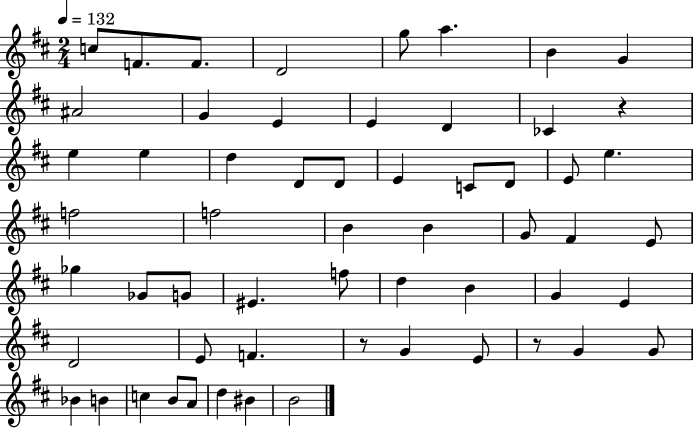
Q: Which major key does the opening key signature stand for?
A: D major